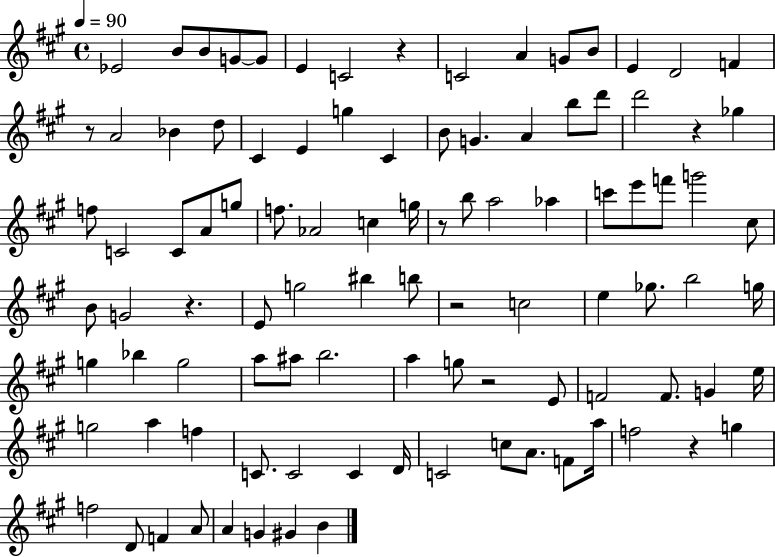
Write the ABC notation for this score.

X:1
T:
M:C
L:1/8
Q:1/4=90
K:A
_E4 B B =G- =G | E2 =C4 z2 | =C4 A2 =G B | E2 D4 =F2 |
z A4 _B2 d | C2 E2 =g2 C2 | B =G3 A2 b d' | d'4 z2 _g2 |
=f =C4 =C A =g | =f3/2 _A4 =c2 =g/2 | z b a4 _a2 | =c' e' =f' =g'4 ^c |
B =G4 z3 | E =g4 ^b2 =b | z4 =c4 | e2 _g3/2 b4 =g/2 |
=g2 _b2 =g4 | a ^a b6 | a2 =g z4 E | =F4 =F3/2 =G2 e/2 |
=g4 a2 =f2 | =C3/2 =C4 =C2 D/2 | =C4 =c A3/2 =F a/2 | =f4 z2 =g2 |
=f4 D =F2 A | A2 =G2 ^G2 B2 |]